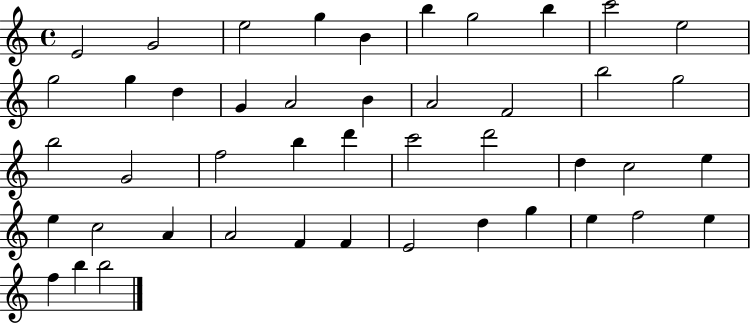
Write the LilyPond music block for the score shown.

{
  \clef treble
  \time 4/4
  \defaultTimeSignature
  \key c \major
  e'2 g'2 | e''2 g''4 b'4 | b''4 g''2 b''4 | c'''2 e''2 | \break g''2 g''4 d''4 | g'4 a'2 b'4 | a'2 f'2 | b''2 g''2 | \break b''2 g'2 | f''2 b''4 d'''4 | c'''2 d'''2 | d''4 c''2 e''4 | \break e''4 c''2 a'4 | a'2 f'4 f'4 | e'2 d''4 g''4 | e''4 f''2 e''4 | \break f''4 b''4 b''2 | \bar "|."
}